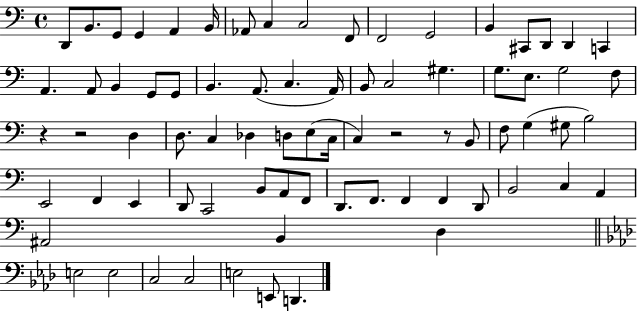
X:1
T:
M:C
L:1/8
K:C clef=bass
D,, B,,3/2 G,, G,,2 A,,2 B,,/2 | _A,, C,2 C,4 F,, | F,,4 G,,4 | B,,2 ^C,, D,, D,,2 =C,,2 |
A,,3 A,, B,,2 G,, G,, | B,,3 (A,,3/2 C,3 A,,/2) | B,, C,4 ^G,3 | G,3/2 E,3/2 G,4 F, |
z2 z4 D,2 | D,3/2 C,2 _D,2 =D, (E, C,/2 | C,2) z4 z B,, | F, (G,2 ^G, B,4) |
E,,4 F,,2 E,,2 | D,, C,,4 B,, A,, F,, | D,,3/2 F,,3/2 F,,2 F,,2 D,, | B,,4 C,2 A,,2 |
^A,,4 B,,2 D,2 ||
K:Fm clef=bass
=E,4 =E,4 | C,4 C,4 | =E,4 =E,, =D,,3 |]